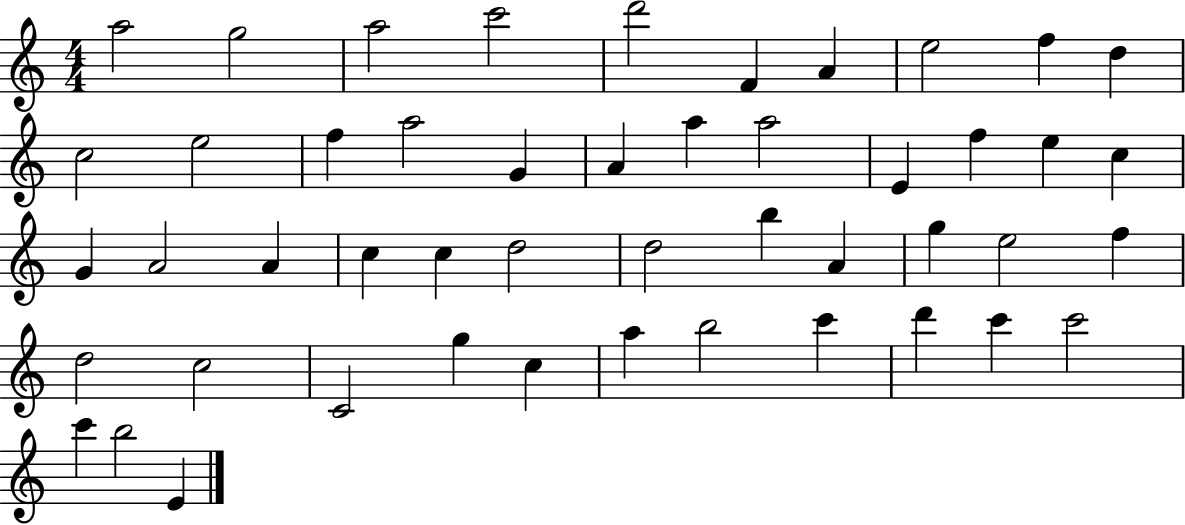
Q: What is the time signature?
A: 4/4